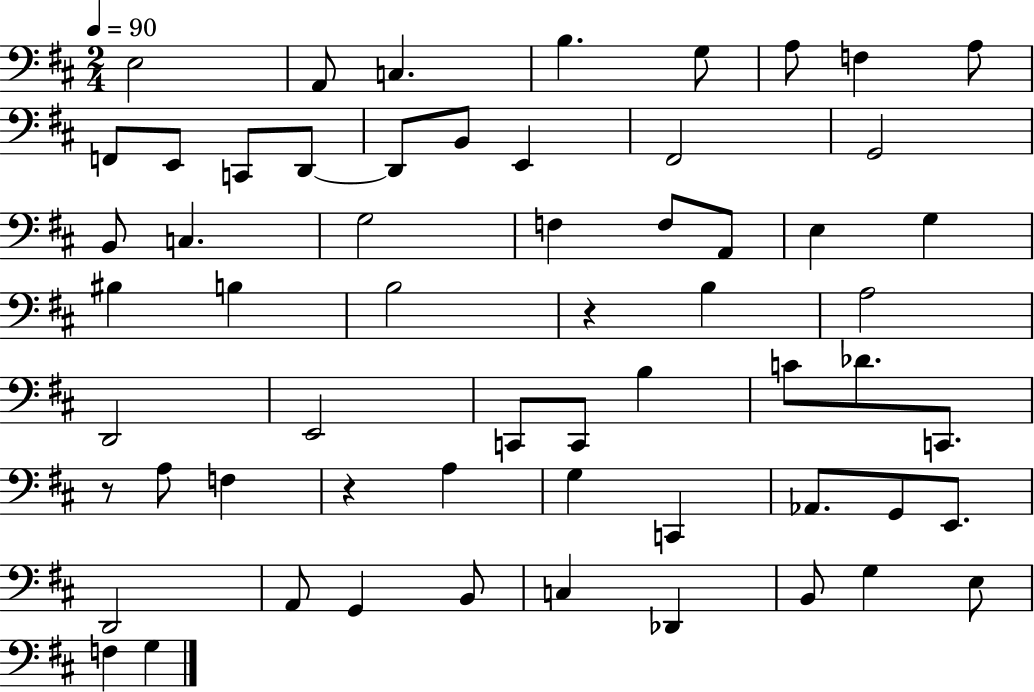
{
  \clef bass
  \numericTimeSignature
  \time 2/4
  \key d \major
  \tempo 4 = 90
  e2 | a,8 c4. | b4. g8 | a8 f4 a8 | \break f,8 e,8 c,8 d,8~ | d,8 b,8 e,4 | fis,2 | g,2 | \break b,8 c4. | g2 | f4 f8 a,8 | e4 g4 | \break bis4 b4 | b2 | r4 b4 | a2 | \break d,2 | e,2 | c,8 c,8 b4 | c'8 des'8. c,8. | \break r8 a8 f4 | r4 a4 | g4 c,4 | aes,8. g,8 e,8. | \break d,2 | a,8 g,4 b,8 | c4 des,4 | b,8 g4 e8 | \break f4 g4 | \bar "|."
}